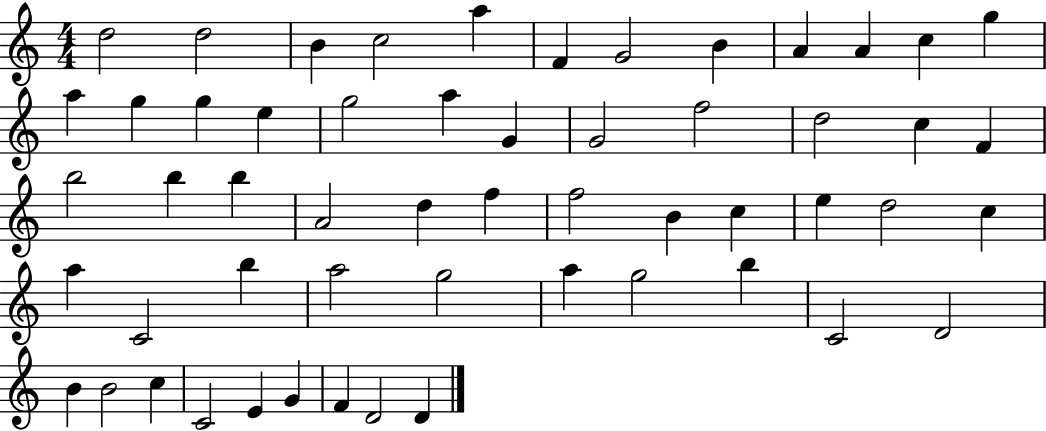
D5/h D5/h B4/q C5/h A5/q F4/q G4/h B4/q A4/q A4/q C5/q G5/q A5/q G5/q G5/q E5/q G5/h A5/q G4/q G4/h F5/h D5/h C5/q F4/q B5/h B5/q B5/q A4/h D5/q F5/q F5/h B4/q C5/q E5/q D5/h C5/q A5/q C4/h B5/q A5/h G5/h A5/q G5/h B5/q C4/h D4/h B4/q B4/h C5/q C4/h E4/q G4/q F4/q D4/h D4/q